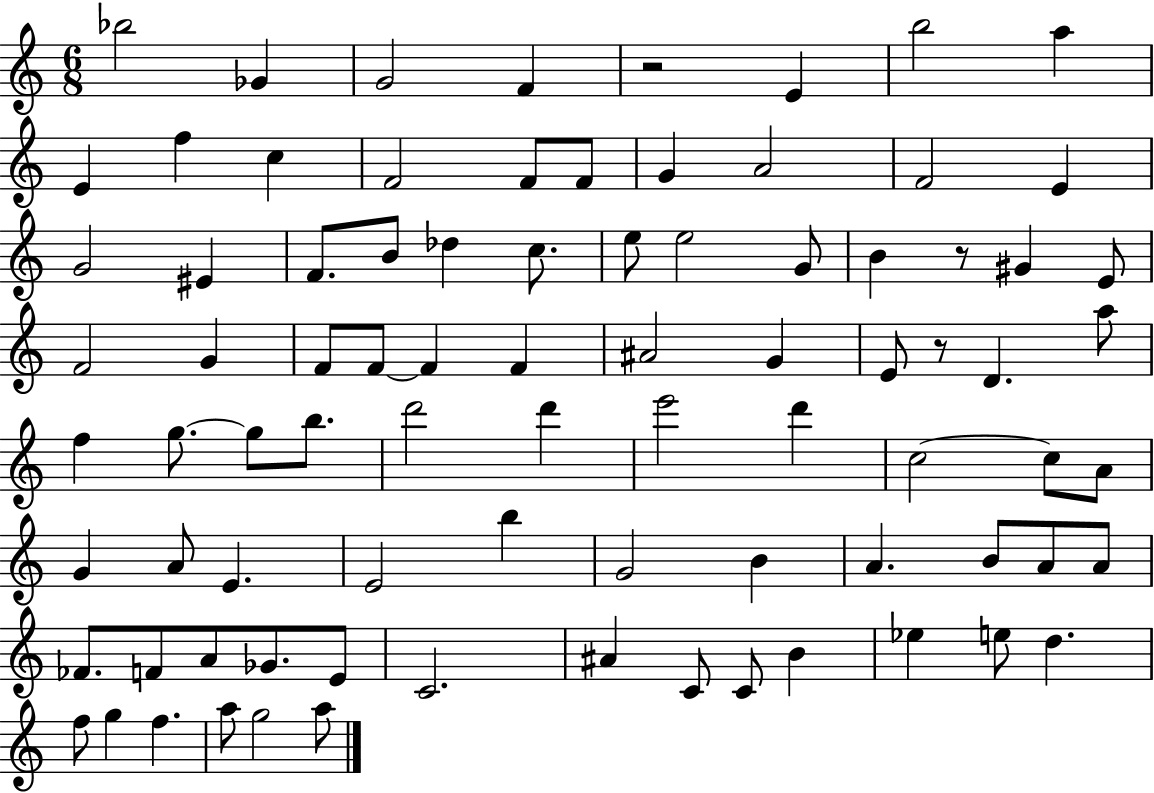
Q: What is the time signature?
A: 6/8